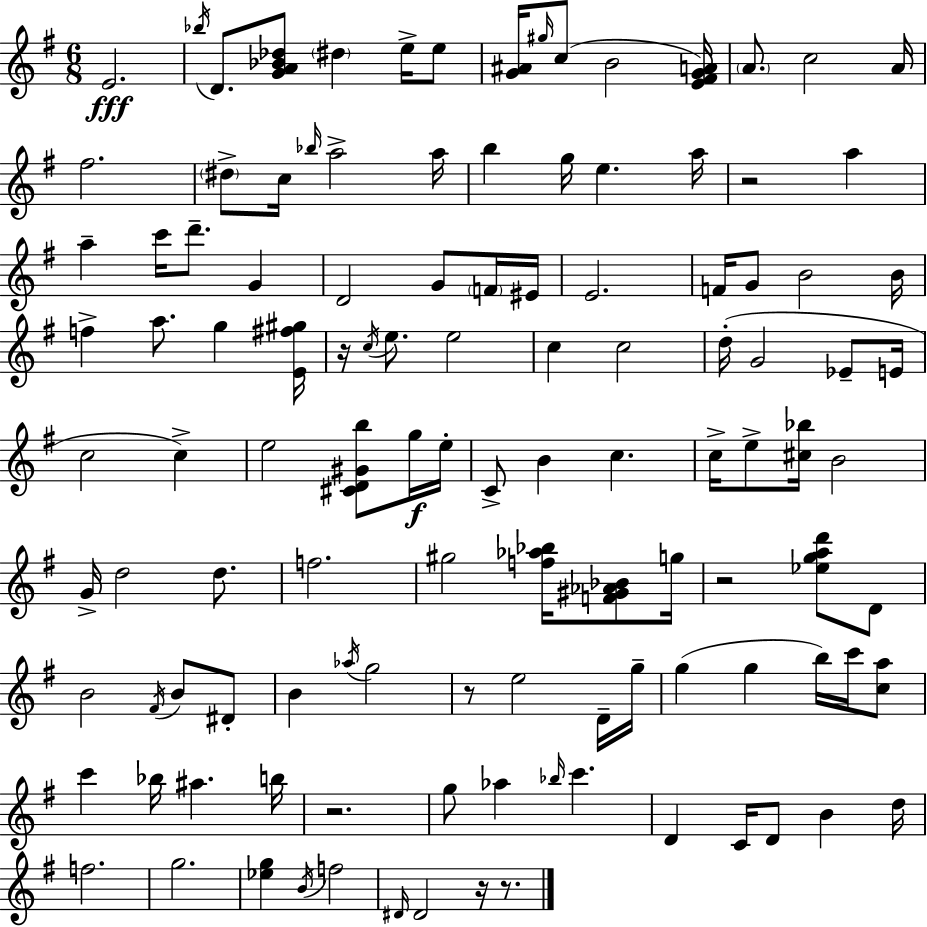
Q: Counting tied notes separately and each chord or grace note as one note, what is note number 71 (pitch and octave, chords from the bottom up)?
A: [F5,Ab5,Bb5]